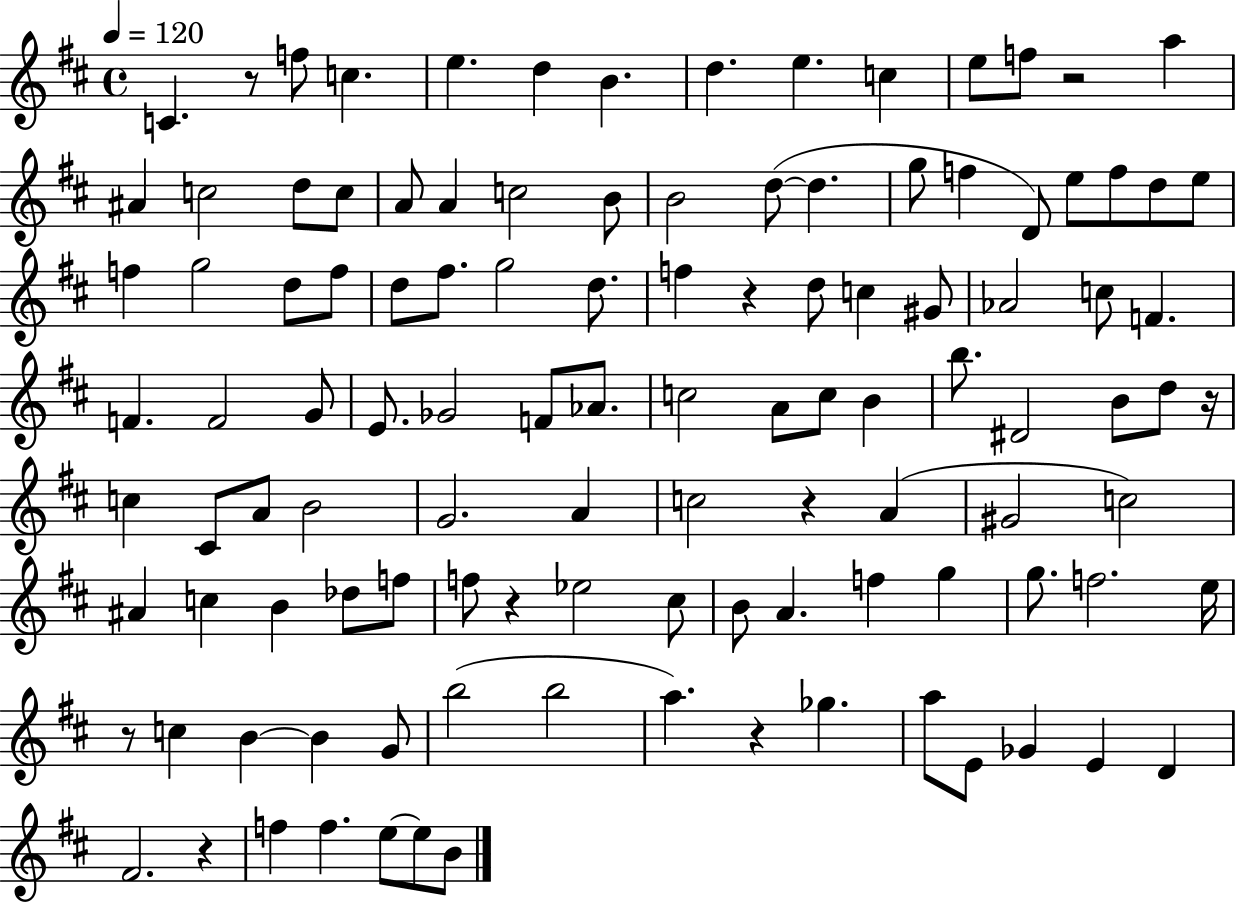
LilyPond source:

{
  \clef treble
  \time 4/4
  \defaultTimeSignature
  \key d \major
  \tempo 4 = 120
  c'4. r8 f''8 c''4. | e''4. d''4 b'4. | d''4. e''4. c''4 | e''8 f''8 r2 a''4 | \break ais'4 c''2 d''8 c''8 | a'8 a'4 c''2 b'8 | b'2 d''8~( d''4. | g''8 f''4 d'8) e''8 f''8 d''8 e''8 | \break f''4 g''2 d''8 f''8 | d''8 fis''8. g''2 d''8. | f''4 r4 d''8 c''4 gis'8 | aes'2 c''8 f'4. | \break f'4. f'2 g'8 | e'8. ges'2 f'8 aes'8. | c''2 a'8 c''8 b'4 | b''8. dis'2 b'8 d''8 r16 | \break c''4 cis'8 a'8 b'2 | g'2. a'4 | c''2 r4 a'4( | gis'2 c''2) | \break ais'4 c''4 b'4 des''8 f''8 | f''8 r4 ees''2 cis''8 | b'8 a'4. f''4 g''4 | g''8. f''2. e''16 | \break r8 c''4 b'4~ b'4 g'8 | b''2( b''2 | a''4.) r4 ges''4. | a''8 e'8 ges'4 e'4 d'4 | \break fis'2. r4 | f''4 f''4. e''8~ e''8 b'8 | \bar "|."
}